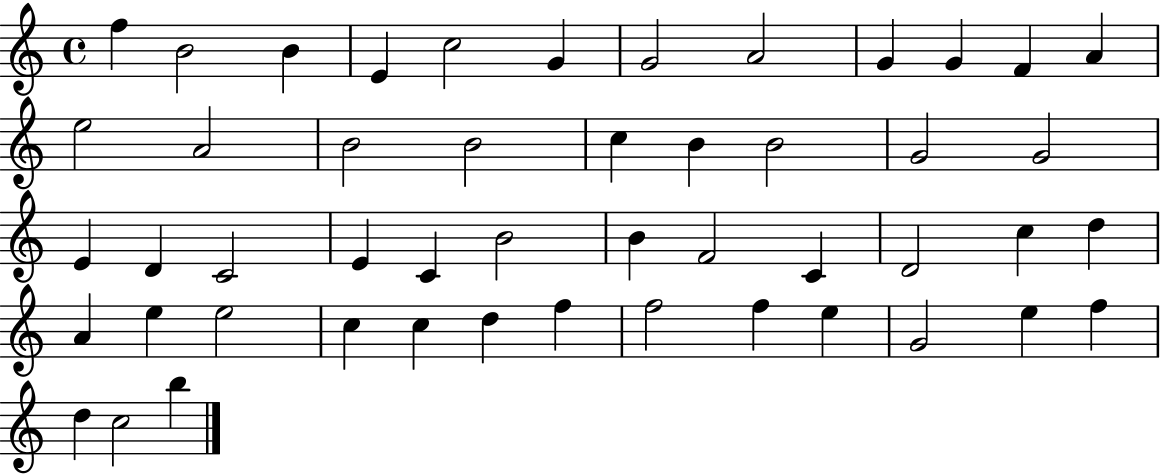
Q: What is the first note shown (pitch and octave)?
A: F5